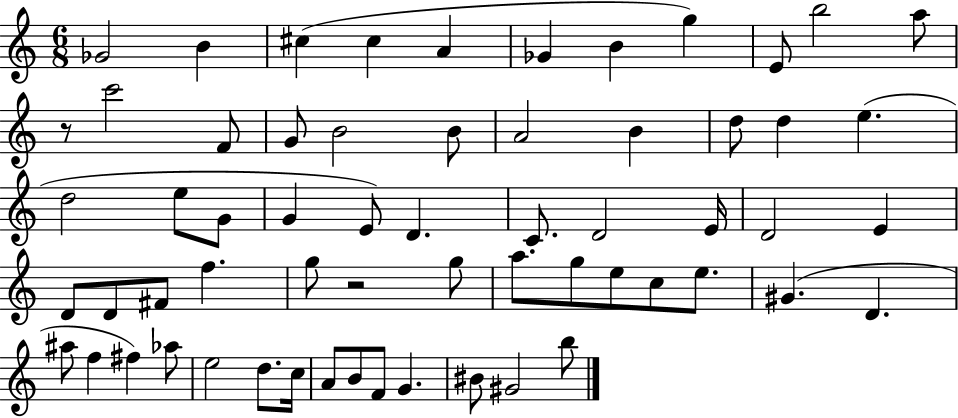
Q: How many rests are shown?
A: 2